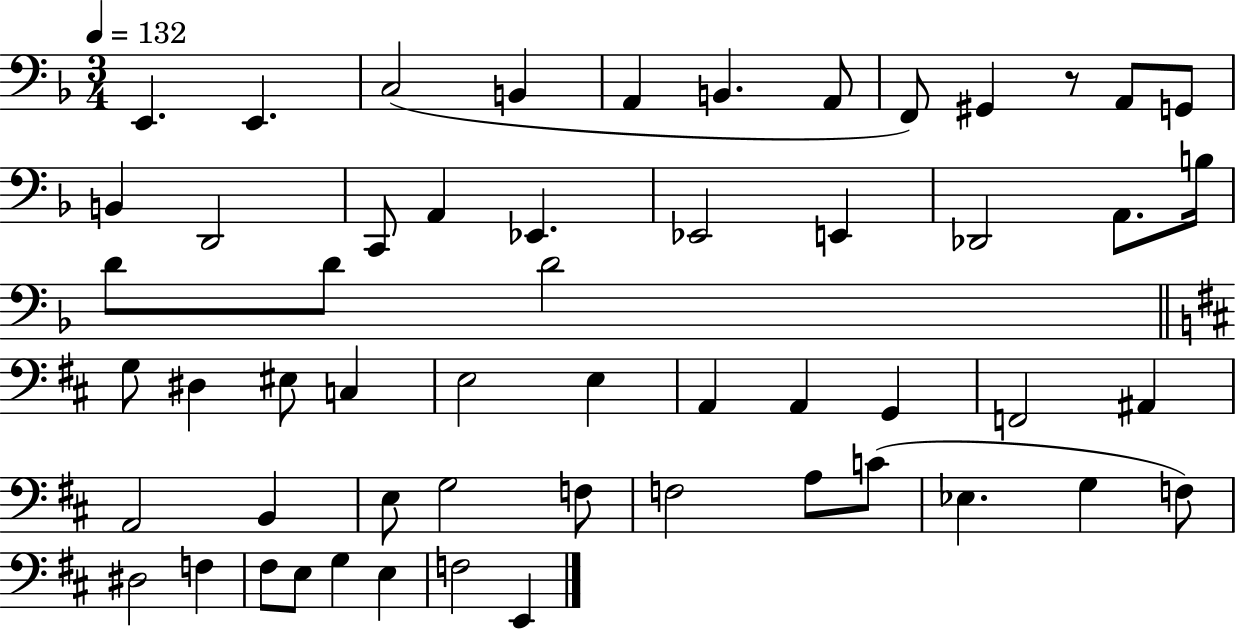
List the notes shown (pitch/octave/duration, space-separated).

E2/q. E2/q. C3/h B2/q A2/q B2/q. A2/e F2/e G#2/q R/e A2/e G2/e B2/q D2/h C2/e A2/q Eb2/q. Eb2/h E2/q Db2/h A2/e. B3/s D4/e D4/e D4/h G3/e D#3/q E#3/e C3/q E3/h E3/q A2/q A2/q G2/q F2/h A#2/q A2/h B2/q E3/e G3/h F3/e F3/h A3/e C4/e Eb3/q. G3/q F3/e D#3/h F3/q F#3/e E3/e G3/q E3/q F3/h E2/q